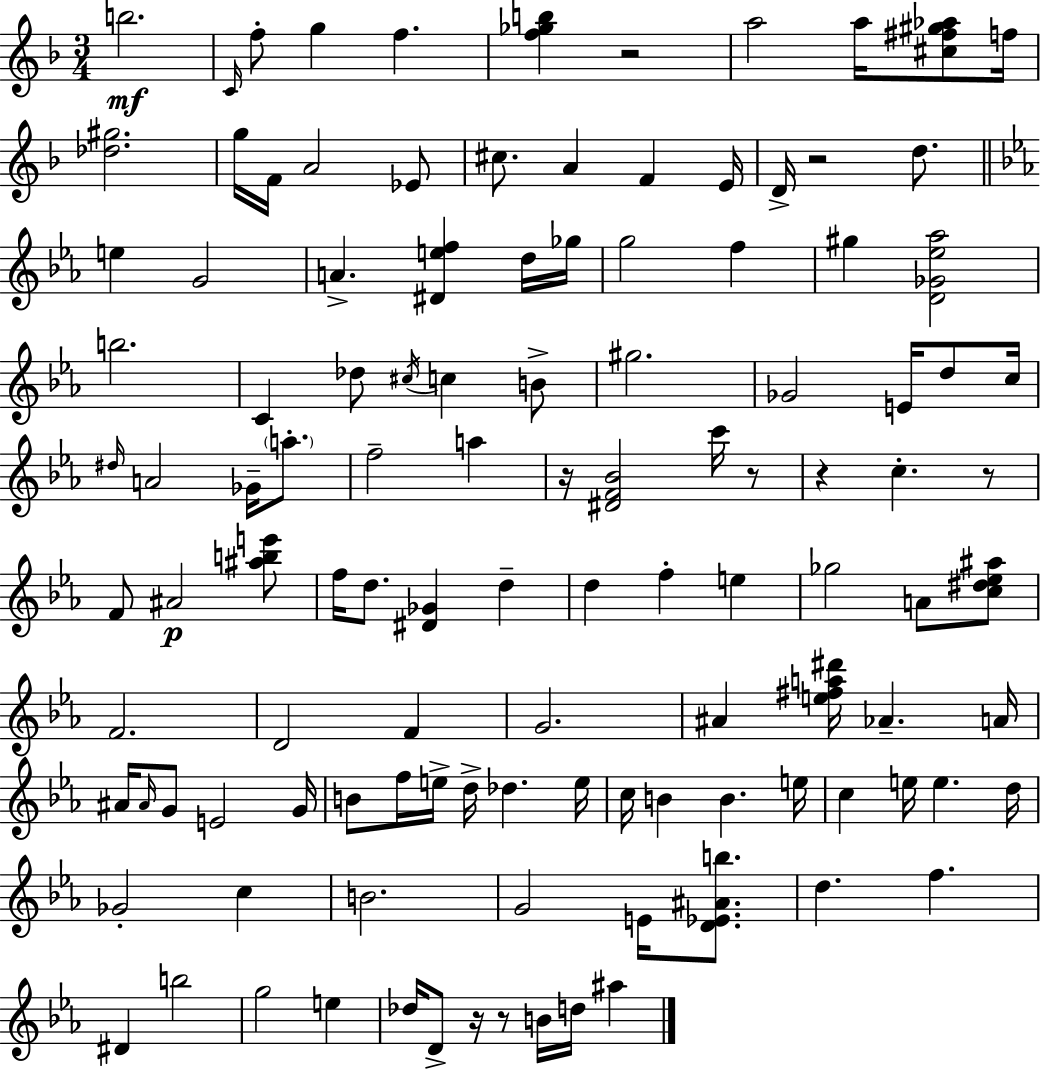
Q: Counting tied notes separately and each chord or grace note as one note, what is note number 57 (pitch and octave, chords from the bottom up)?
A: [D#4,Gb4]